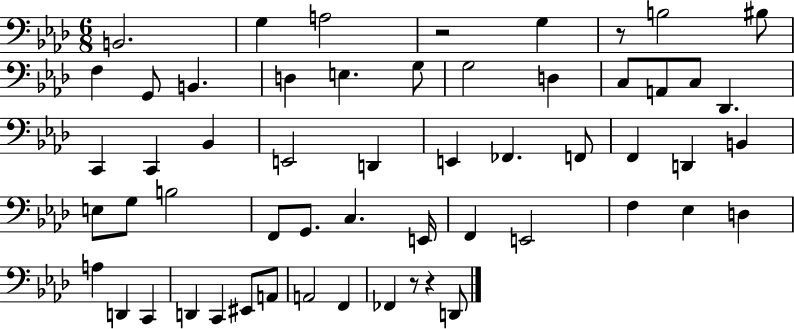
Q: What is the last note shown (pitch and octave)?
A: D2